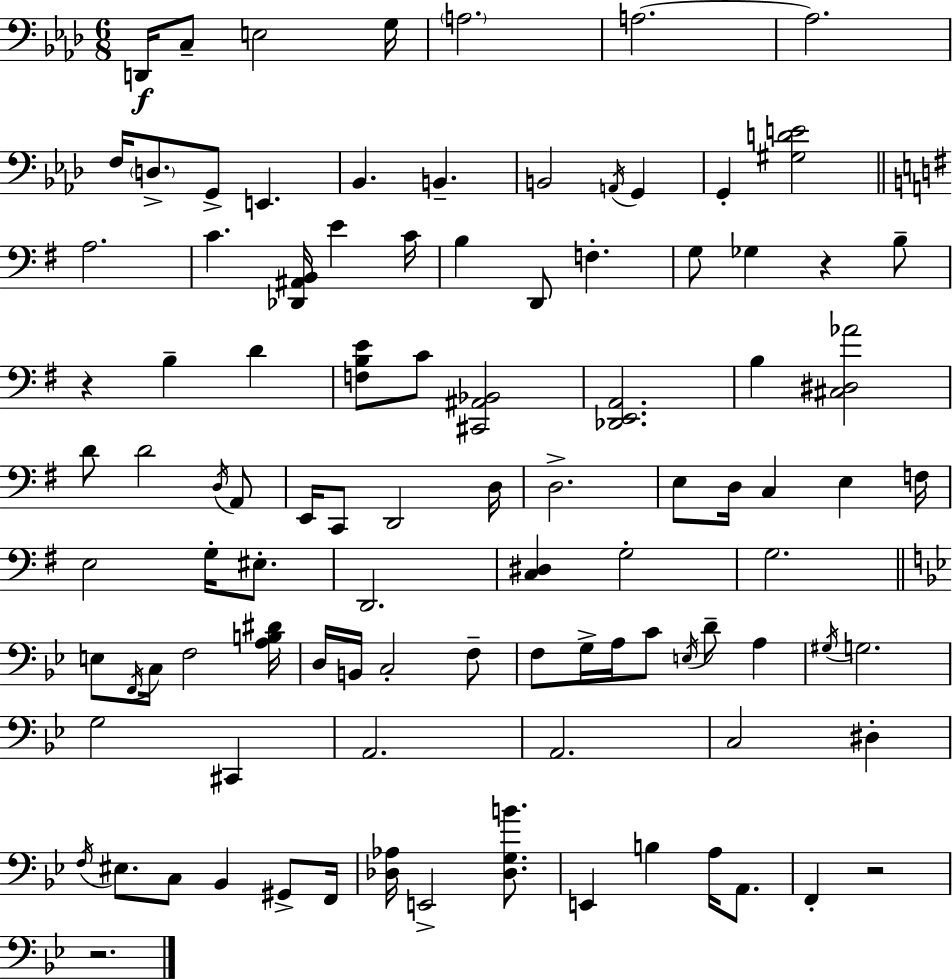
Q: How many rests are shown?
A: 4